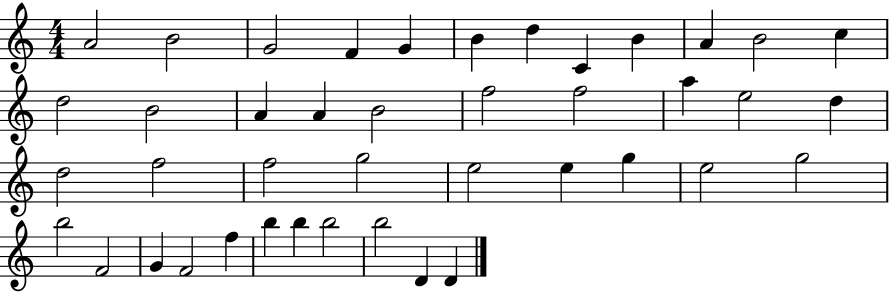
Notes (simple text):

A4/h B4/h G4/h F4/q G4/q B4/q D5/q C4/q B4/q A4/q B4/h C5/q D5/h B4/h A4/q A4/q B4/h F5/h F5/h A5/q E5/h D5/q D5/h F5/h F5/h G5/h E5/h E5/q G5/q E5/h G5/h B5/h F4/h G4/q F4/h F5/q B5/q B5/q B5/h B5/h D4/q D4/q